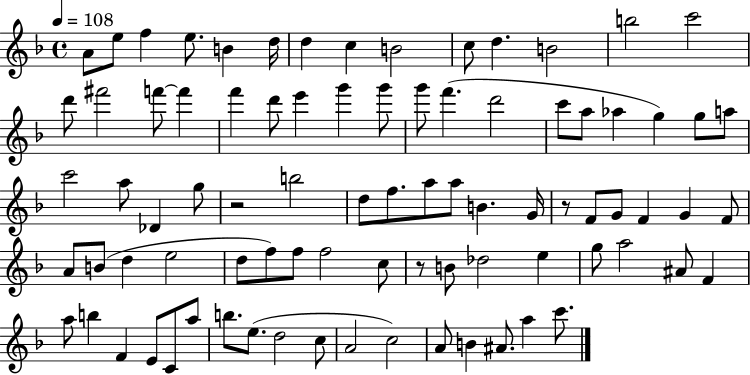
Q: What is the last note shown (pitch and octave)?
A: C6